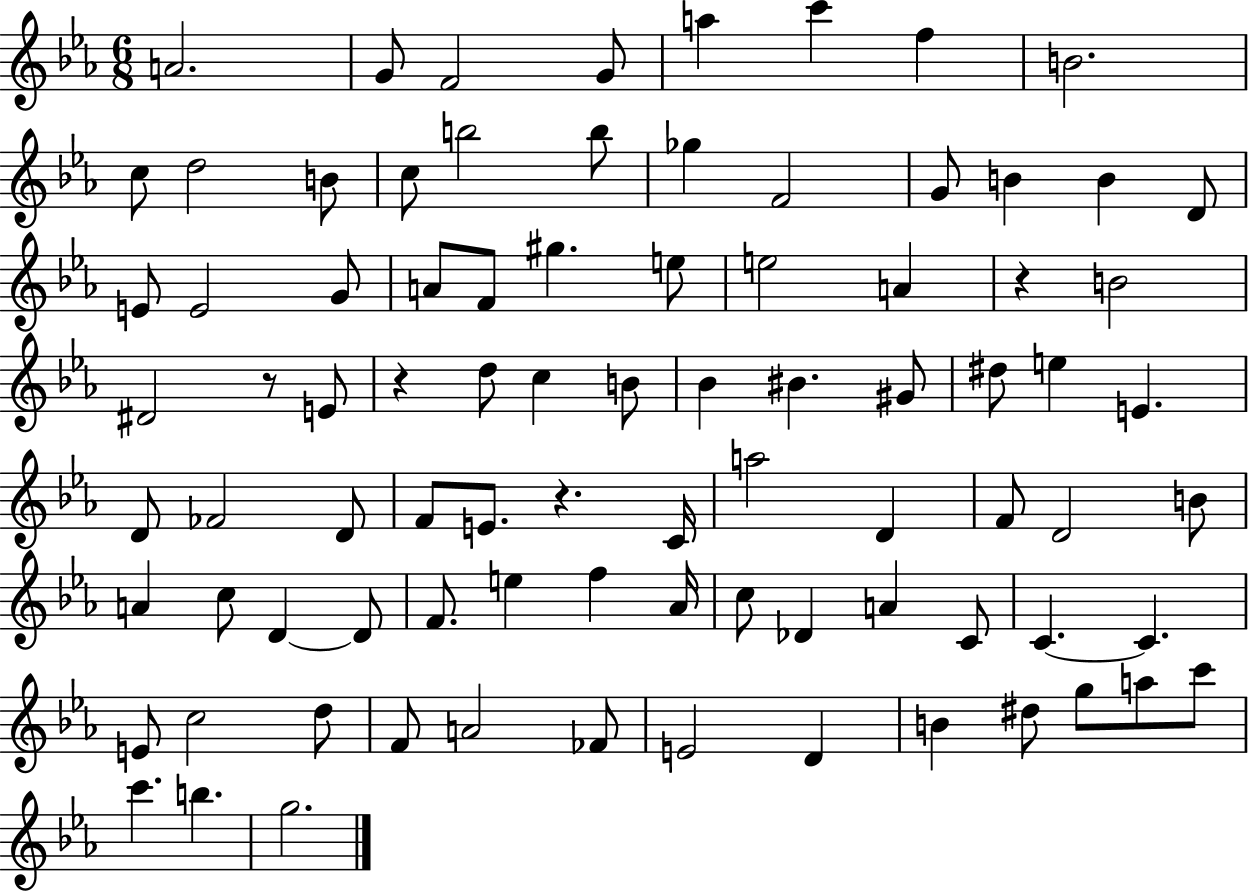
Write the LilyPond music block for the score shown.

{
  \clef treble
  \numericTimeSignature
  \time 6/8
  \key ees \major
  a'2. | g'8 f'2 g'8 | a''4 c'''4 f''4 | b'2. | \break c''8 d''2 b'8 | c''8 b''2 b''8 | ges''4 f'2 | g'8 b'4 b'4 d'8 | \break e'8 e'2 g'8 | a'8 f'8 gis''4. e''8 | e''2 a'4 | r4 b'2 | \break dis'2 r8 e'8 | r4 d''8 c''4 b'8 | bes'4 bis'4. gis'8 | dis''8 e''4 e'4. | \break d'8 fes'2 d'8 | f'8 e'8. r4. c'16 | a''2 d'4 | f'8 d'2 b'8 | \break a'4 c''8 d'4~ d'8 | f'8. e''4 f''4 aes'16 | c''8 des'4 a'4 c'8 | c'4.~ c'4. | \break e'8 c''2 d''8 | f'8 a'2 fes'8 | e'2 d'4 | b'4 dis''8 g''8 a''8 c'''8 | \break c'''4. b''4. | g''2. | \bar "|."
}